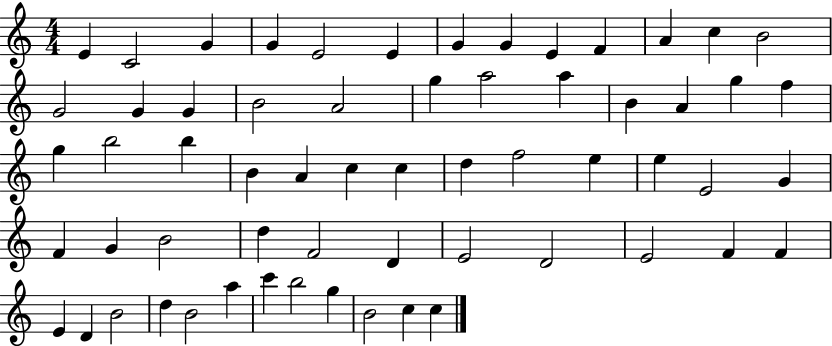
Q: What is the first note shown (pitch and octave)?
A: E4